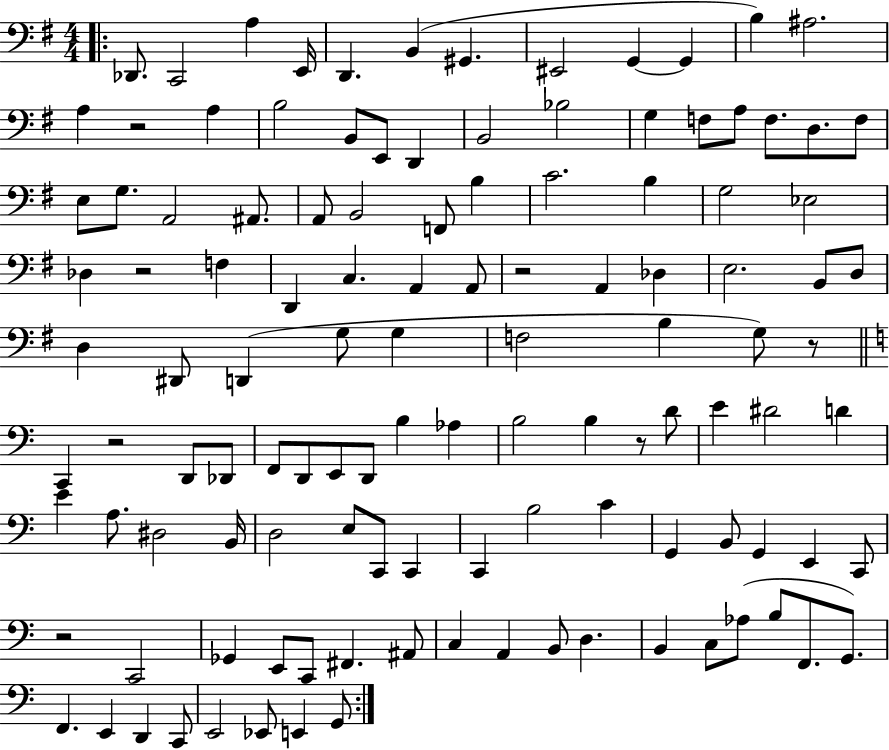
Db2/e. C2/h A3/q E2/s D2/q. B2/q G#2/q. E#2/h G2/q G2/q B3/q A#3/h. A3/q R/h A3/q B3/h B2/e E2/e D2/q B2/h Bb3/h G3/q F3/e A3/e F3/e. D3/e. F3/e E3/e G3/e. A2/h A#2/e. A2/e B2/h F2/e B3/q C4/h. B3/q G3/h Eb3/h Db3/q R/h F3/q D2/q C3/q. A2/q A2/e R/h A2/q Db3/q E3/h. B2/e D3/e D3/q D#2/e D2/q G3/e G3/q F3/h B3/q G3/e R/e C2/q R/h D2/e Db2/e F2/e D2/e E2/e D2/e B3/q Ab3/q B3/h B3/q R/e D4/e E4/q D#4/h D4/q E4/q A3/e. D#3/h B2/s D3/h E3/e C2/e C2/q C2/q B3/h C4/q G2/q B2/e G2/q E2/q C2/e R/h C2/h Gb2/q E2/e C2/e F#2/q. A#2/e C3/q A2/q B2/e D3/q. B2/q C3/e Ab3/e B3/e F2/e. G2/e. F2/q. E2/q D2/q C2/e E2/h Eb2/e E2/q G2/e